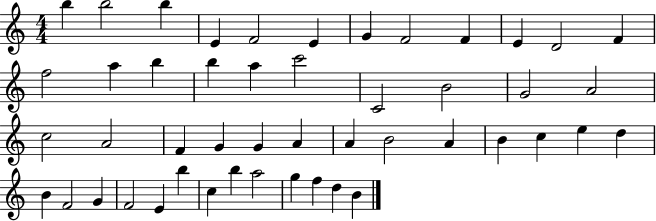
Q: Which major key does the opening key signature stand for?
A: C major